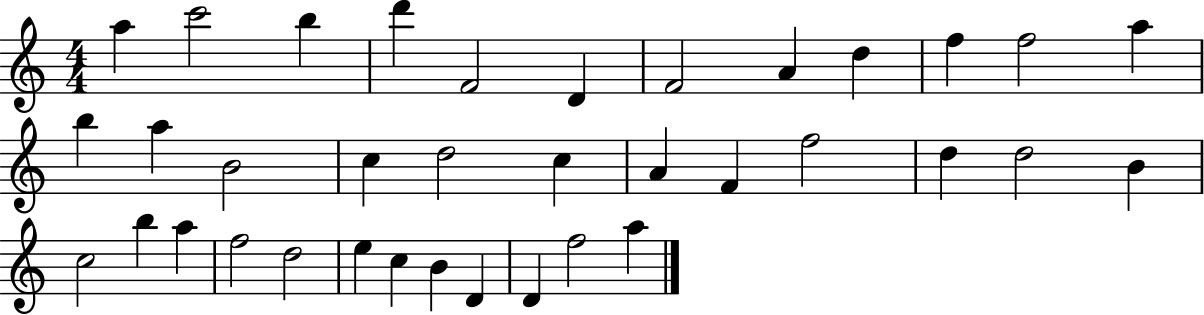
A5/q C6/h B5/q D6/q F4/h D4/q F4/h A4/q D5/q F5/q F5/h A5/q B5/q A5/q B4/h C5/q D5/h C5/q A4/q F4/q F5/h D5/q D5/h B4/q C5/h B5/q A5/q F5/h D5/h E5/q C5/q B4/q D4/q D4/q F5/h A5/q